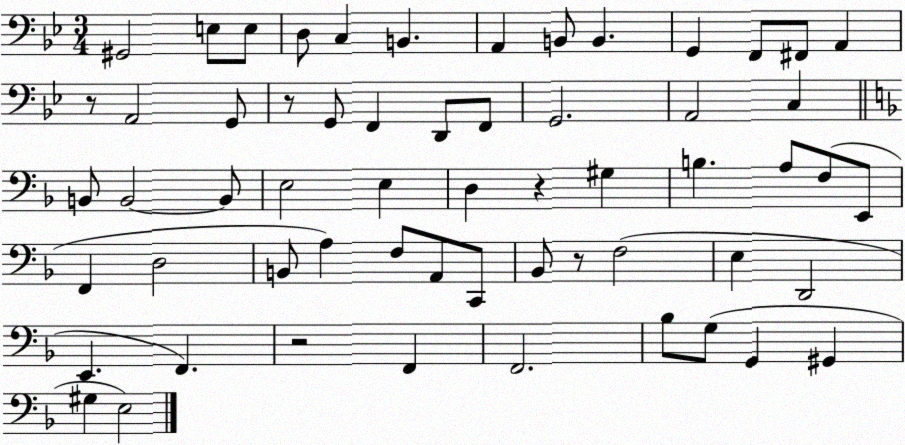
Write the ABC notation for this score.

X:1
T:
M:3/4
L:1/8
K:Bb clef=bass
^G,,4 =E, =E, | D, C,2 =B,,3 | A,,2 =B,, =B,,3 | G,,2 F,, ^F,, A,,2 |
z A,,4 G,, | z G,, F,,2 D,, F,, | G,,6 | A,,4 C,2 ||
K:F clef=bass
=B,, =B,,4- =B,, | E,4 E,2 | D,2 z2 ^G,2 | =B,3 A, (F, E,, |
F,,2 D,4 | =B,, A,2) F, A,, C,, | B,, z (F,4 | E,2 D,,4 |
E,,3 F,,3) | z4 F,,2 | F,,6 | B, (G, G,,2 ^G,,2 |
^G,2 E,4) |]